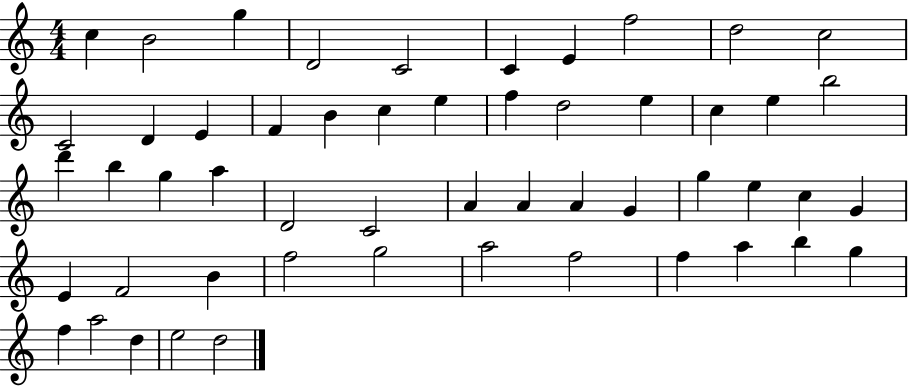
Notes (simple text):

C5/q B4/h G5/q D4/h C4/h C4/q E4/q F5/h D5/h C5/h C4/h D4/q E4/q F4/q B4/q C5/q E5/q F5/q D5/h E5/q C5/q E5/q B5/h D6/q B5/q G5/q A5/q D4/h C4/h A4/q A4/q A4/q G4/q G5/q E5/q C5/q G4/q E4/q F4/h B4/q F5/h G5/h A5/h F5/h F5/q A5/q B5/q G5/q F5/q A5/h D5/q E5/h D5/h